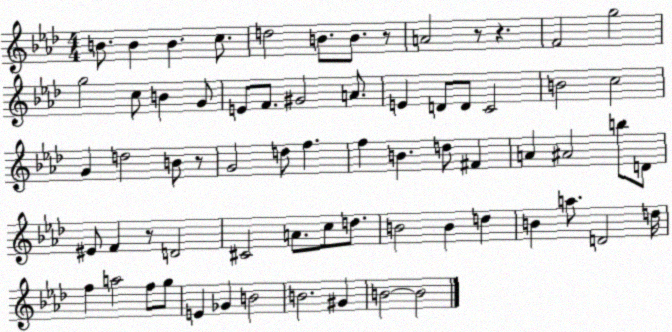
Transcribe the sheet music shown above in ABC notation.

X:1
T:
M:4/4
L:1/8
K:Ab
=B3/2 =B2 =B3 c3/2 | =d4 =B3/2 =B3/2 z | =A4 z z3 | F4 g4 |
g4 c =B2 G | =E F3/2 ^G4 =A3/2 | =E2 =D =D C4 | =B4 c4 |
G2 =d4 =B z | G4 =d f3 | f2 =B3 =d ^F2 | =A2 ^A4 =b =D |
^E F2 z =D4 | ^C4 =A3/2 =c =d3/2 | =B4 =B2 =d2 | =B2 =a3/2 =D4 =d/2 |
f2 =a4 f g | =E2 _G2 =B4 | =B6 ^G2 | =B4- =B4 |]